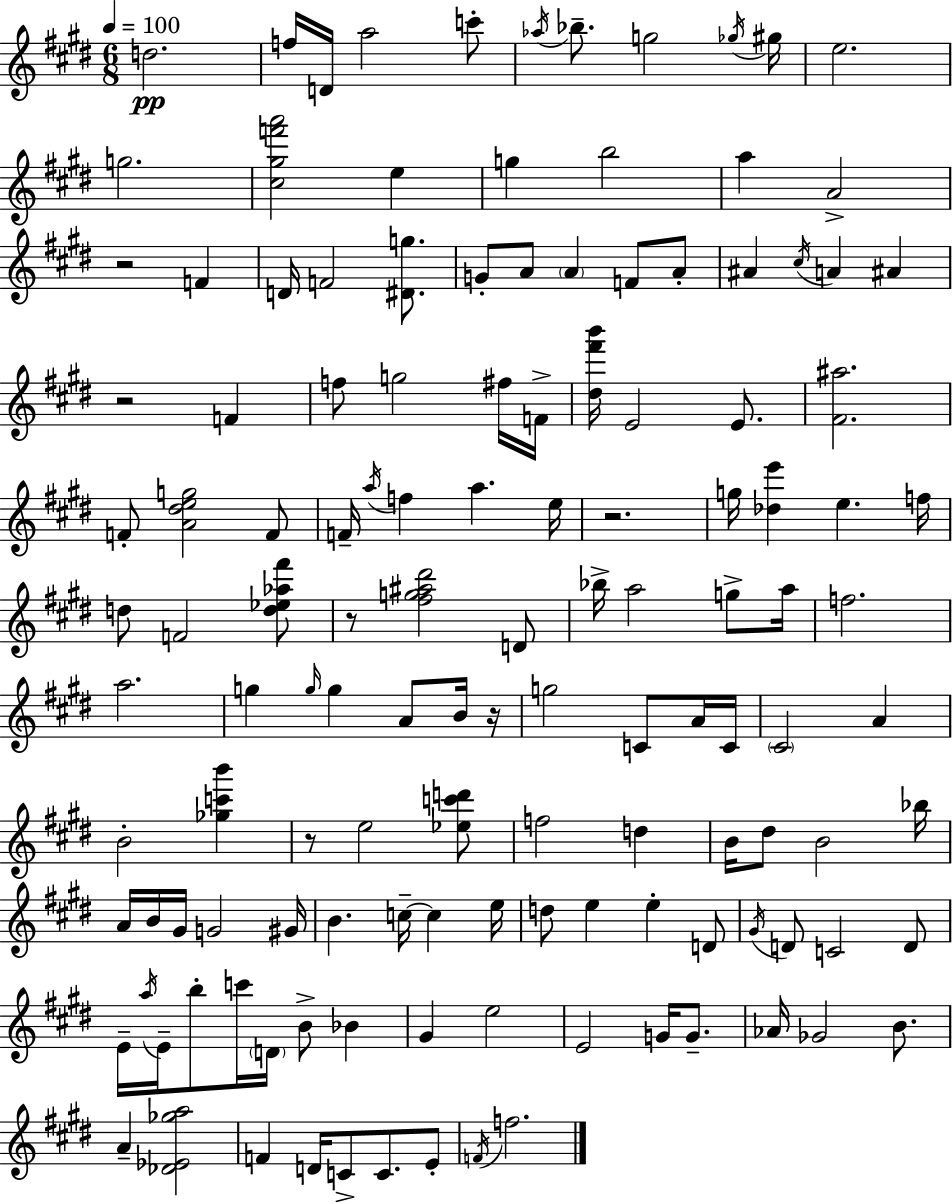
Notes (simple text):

D5/h. F5/s D4/s A5/h C6/e {Ab5/s} Bb5/e. G5/h {Gb5/s} G#5/s E5/h. G5/h. [C#5,G#5,F6,A6]/h E5/q G5/q B5/h A5/q A4/h R/h F4/q D4/s F4/h [D#4,G5]/e. G4/e A4/e A4/q F4/e A4/e A#4/q {C#5/s} A4/q A#4/q R/h F4/q F5/e G5/h F#5/s F4/s [D#5,F#6,B6]/s E4/h E4/e. [F#4,A#5]/h. F4/e [A4,D#5,E5,G5]/h F4/e F4/s {A5/s} F5/q A5/q. E5/s R/h. G5/s [Db5,E6]/q E5/q. F5/s D5/e F4/h [D5,Eb5,Ab5,F#6]/e R/e [F#5,G5,A#5,D#6]/h D4/e Bb5/s A5/h G5/e A5/s F5/h. A5/h. G5/q {G5/s} G5/q A4/e B4/s R/s G5/h C4/e A4/s C4/s C#4/h A4/q B4/h [Gb5,C6,B6]/q R/e E5/h [Eb5,C6,D6]/e F5/h D5/q B4/s D#5/e B4/h Bb5/s A4/s B4/s G#4/s G4/h G#4/s B4/q. C5/s C5/q E5/s D5/e E5/q E5/q D4/e {G#4/s} D4/e C4/h D4/e E4/s {A5/s} E4/s B5/e C6/s D4/s B4/e Bb4/q G#4/q E5/h E4/h G4/s G4/e. Ab4/s Gb4/h B4/e. A4/q [Db4,Eb4,Gb5,A5]/h F4/q D4/s C4/e C4/e. E4/e {F4/s} F5/h.